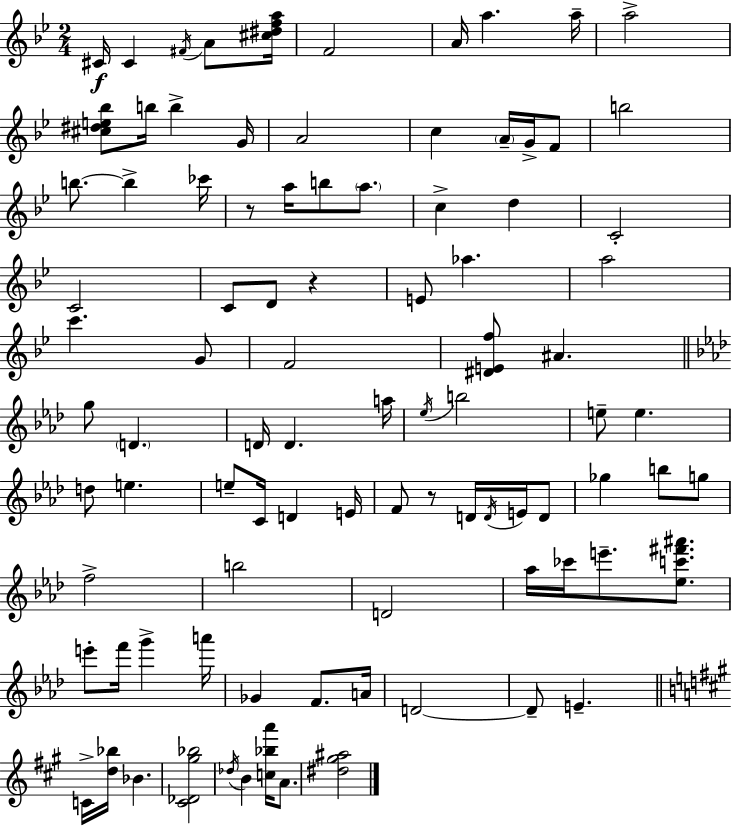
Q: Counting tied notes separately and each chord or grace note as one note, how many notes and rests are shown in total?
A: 92